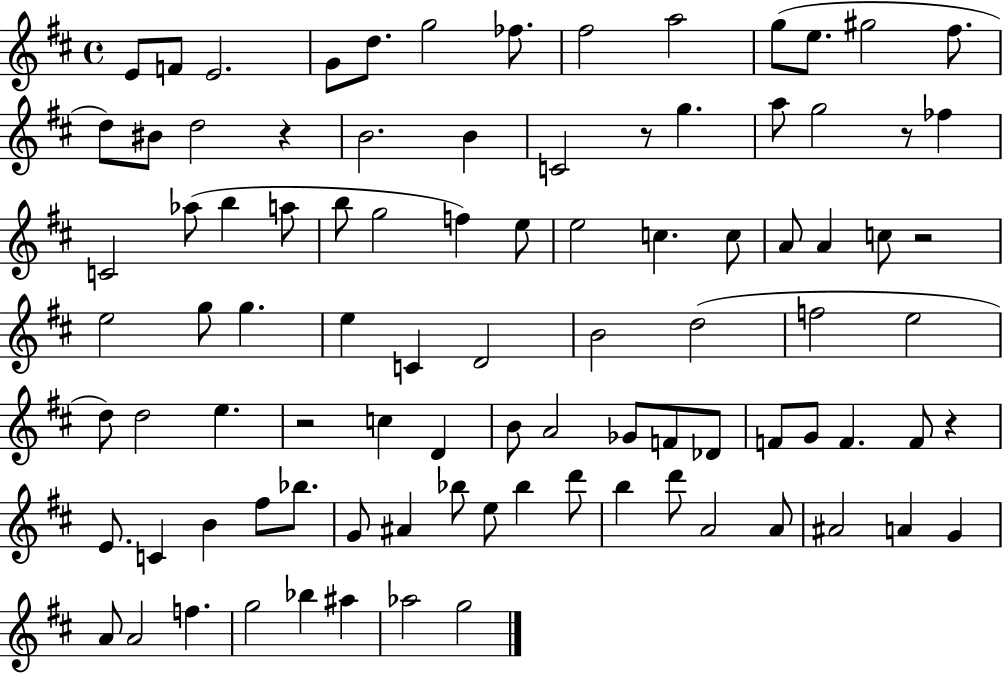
X:1
T:
M:C
L:1/8
K:D
E =F E6 | G d3/2 g4 _f3/2 | f4 a4 | (g e3/2 ^g4 f3/2 |
d) ^B d4 z2 | B6 B2 | =C4 z g3 | a g4 z _f2 |
=C4 (_a b2 =a | b g4 =f2) e | e4 =c3 =c | A A2 =c z4 |
e4 g g3 | e2 =C2 D4 | B4 (d4 | =f4 e4 |
d) d4 e3 | z4 =c2 D2 | B A4 _G =F _D | =F G =F3 =F z2 |
E3/2 =C2 B2 f _b3/2 | G ^A2 _b e _b2 d' | b2 d' A4 A | ^A4 =A2 G2 |
A A4 =f3 | g4 _b2 ^a2 | _a4 g4 |]